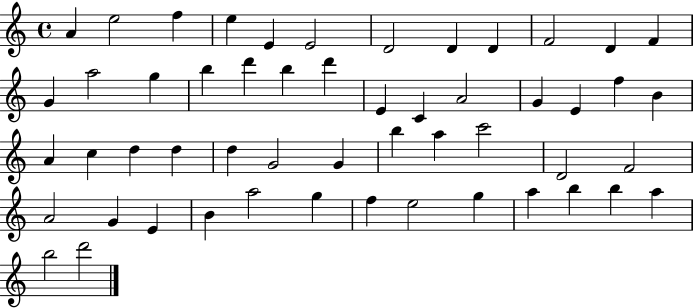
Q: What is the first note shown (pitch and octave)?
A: A4